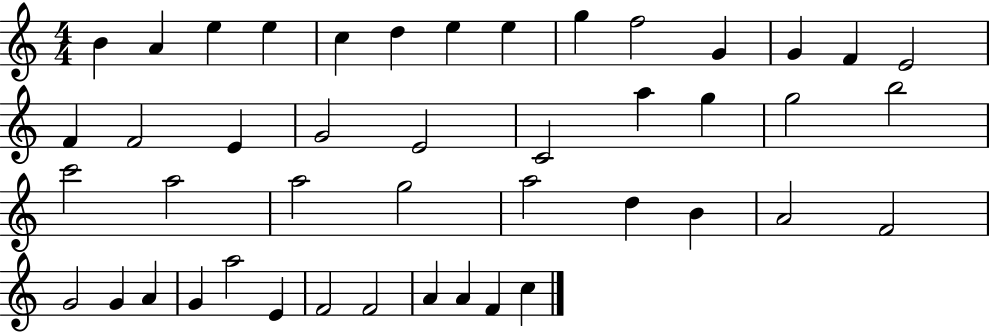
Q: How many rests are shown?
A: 0